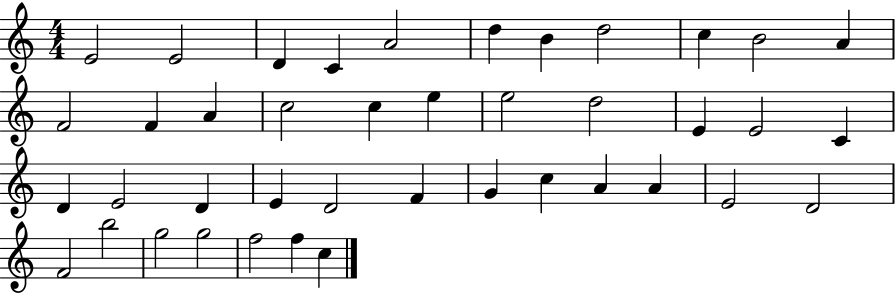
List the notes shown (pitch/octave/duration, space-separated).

E4/h E4/h D4/q C4/q A4/h D5/q B4/q D5/h C5/q B4/h A4/q F4/h F4/q A4/q C5/h C5/q E5/q E5/h D5/h E4/q E4/h C4/q D4/q E4/h D4/q E4/q D4/h F4/q G4/q C5/q A4/q A4/q E4/h D4/h F4/h B5/h G5/h G5/h F5/h F5/q C5/q